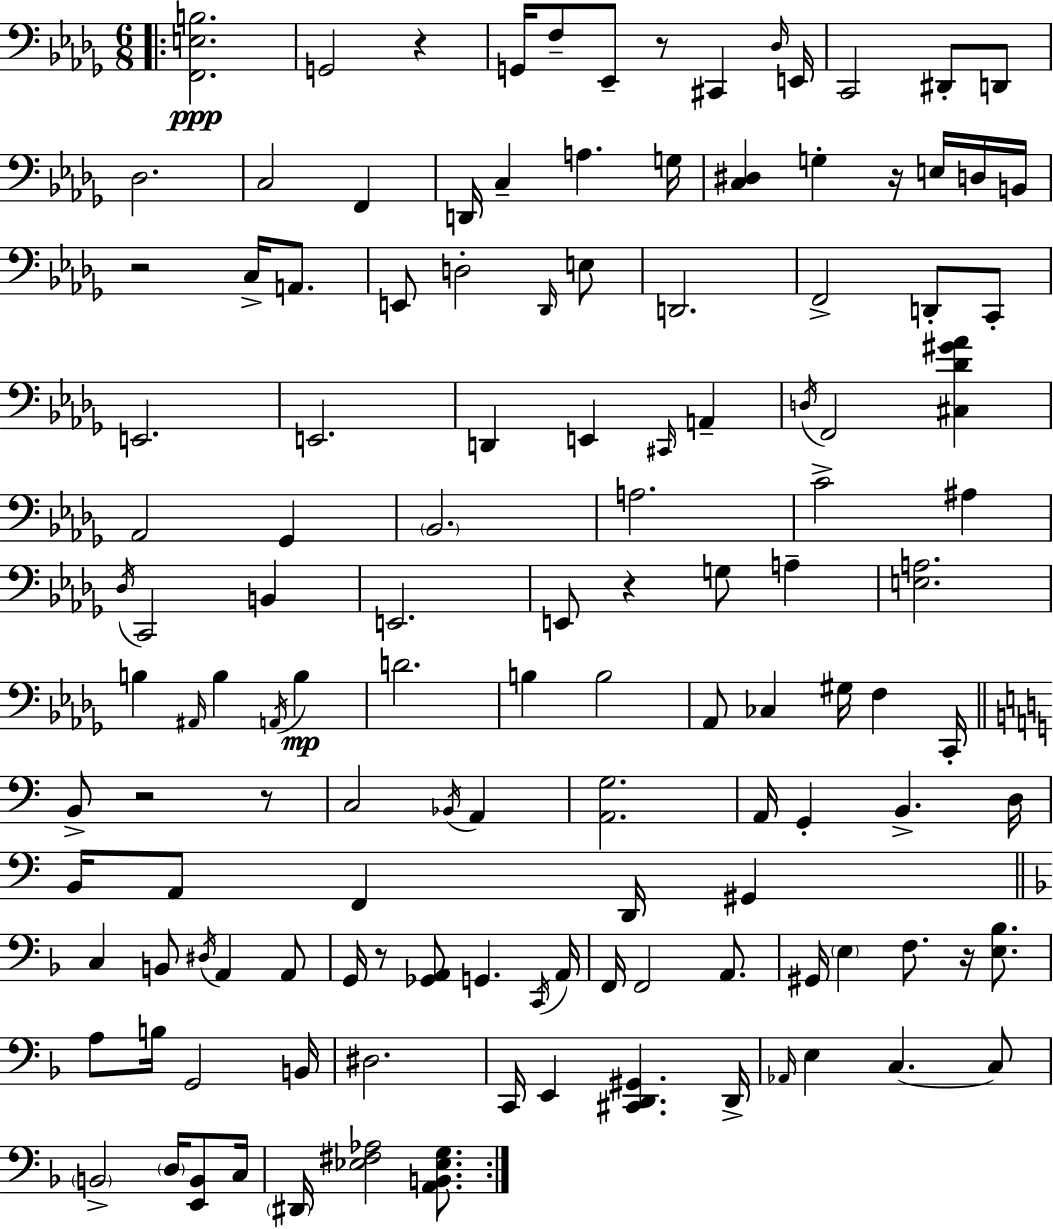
X:1
T:
M:6/8
L:1/8
K:Bbm clef=bass
|: !ppp![F,,=E,=B,]6 | =G,,4 z2 | =G,,/2 !tenuto!F, !tenuto!E,, z ^C,,2 {D,/2} =E,,/2 | C,,4 .^D,, =D,, |
D,6 | C,4 F,,2 | =D,,/2 !tenuto!C,2 =A,3 =G,/2 | [C,^D,]2 .=G,2 z/2 =E,/2 =D,/2 =B,,/2 |
z4 !accent!C,/2 =A,,3/2 | =E,, .=D,4 {_D,,/2} =E, | =D,,6 | !accent!F,,4 .=D,, .C,, |
=E,,6 | =E,,6 | =D,,2 =E,,2 {^C,,/2} !tenuto!=A,,2 | {/=D,/2} F,,4 [^C,_D^GA]2 |
A,,4 G,,2 | B,,6 | =A,6 | !accent!C4 ^A,2 |
{/D,/2} C,,4 =B,,2 | =E,,6 | =E,, z2 =G, !tenuto!=A,2 | [=E,=A,]6 |
=B,2 {^A,,/2} =B,2 {/=A,,/2} !mp!=B,2 | =D6 | =B,2 =B,4 | A,, _C,2 ^G,/2 F,2 .=C,,/2 ||
K:Am clef=bass
!accent!B,, z4 z | C,4 {/_B,,/2} A,,2 | [A,,G,]6 | A,,/2 .G,,2 !accent!B,,3 D,/2 |
B,,/2 A,, F,,2 D,,/2 ^G,,2 ||
K:F clef=bass
C,2 =B,, {/^D,/2} A,,2 A,, | G,,/2 z [_G,,A,,] =G,,3 {/C,,/2} A,,/2 | F,,/2 F,,4 A,,3/2 | ^G,,/2 E,2 F,3/2 z/2 [E,B,]3/2 |
A, =B,/2 G,,4 =B,,/2 | ^D,6 | C,,/2 E,,2 [^C,,D,,^G,,]3 !accent!D,,/2 | {_A,,/2} E,2 C,3- C, |
!accent!=B,,4 D,/2 [E,,=B,,] C,/2 | ^D,,/2 [_E,^F,_A,]4 [=A,,=B,,_E,G,]3/2 :|